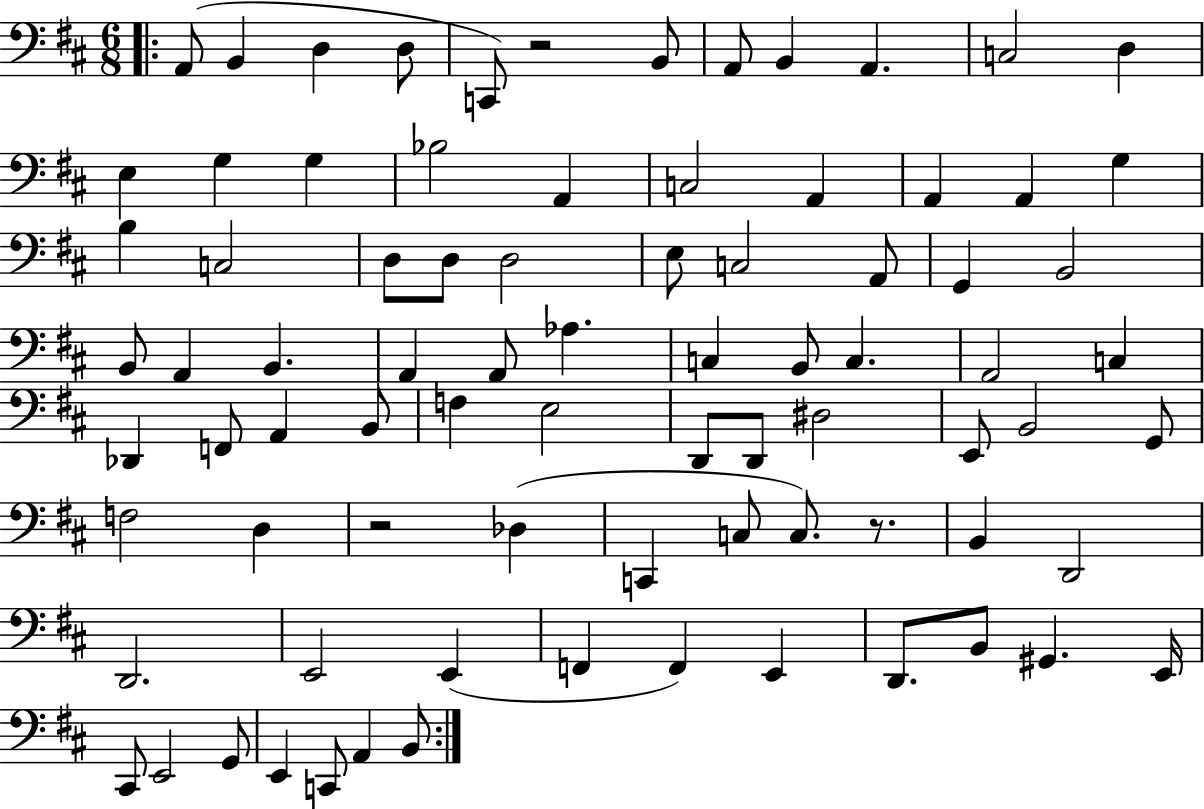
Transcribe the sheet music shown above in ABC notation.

X:1
T:
M:6/8
L:1/8
K:D clef=bass
|: (A,, B,,2 D,2 D, | =C,,) z4 B,, | A,, B,,2 A,,3 | =C,4 D,2 |
E,2 G,2 G,2 | _B,4 A,,2 | =C,4 A,,2 | A,,2 A,,2 G,2 |
B,2 =C,4 | D, D, D,4 | E, =C,4 A,, | G,,2 B,,4 |
B,, A,,2 B,,3 | A,,2 A,, _A,3 | =C,2 B,, =C,3 | A,,4 =C,2 |
_D,,2 =F,, A,,2 B,, | =F,2 E,4 | D,, D,, ^D,4 | E,, B,,4 G,, |
=F,4 D,2 | z4 (_D,2 | =C,,2 =C, =C,3/2) z3/2 | B,,2 D,,4 |
D,,6 | E,,4 (E,,2 | =F,,2 =F,,2) E,,2 | D,,3/2 B,, ^G,,3 E,,/2 |
C,, E,,4 G,, | E,,2 =C,, A,,2 B,, :|